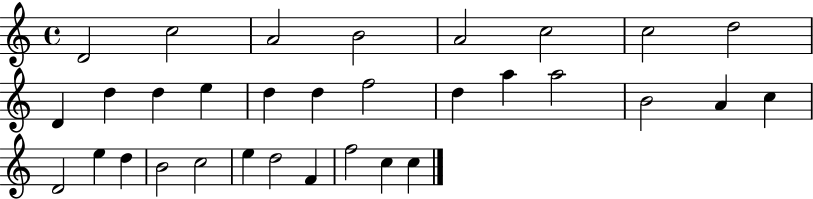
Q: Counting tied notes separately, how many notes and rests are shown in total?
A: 32